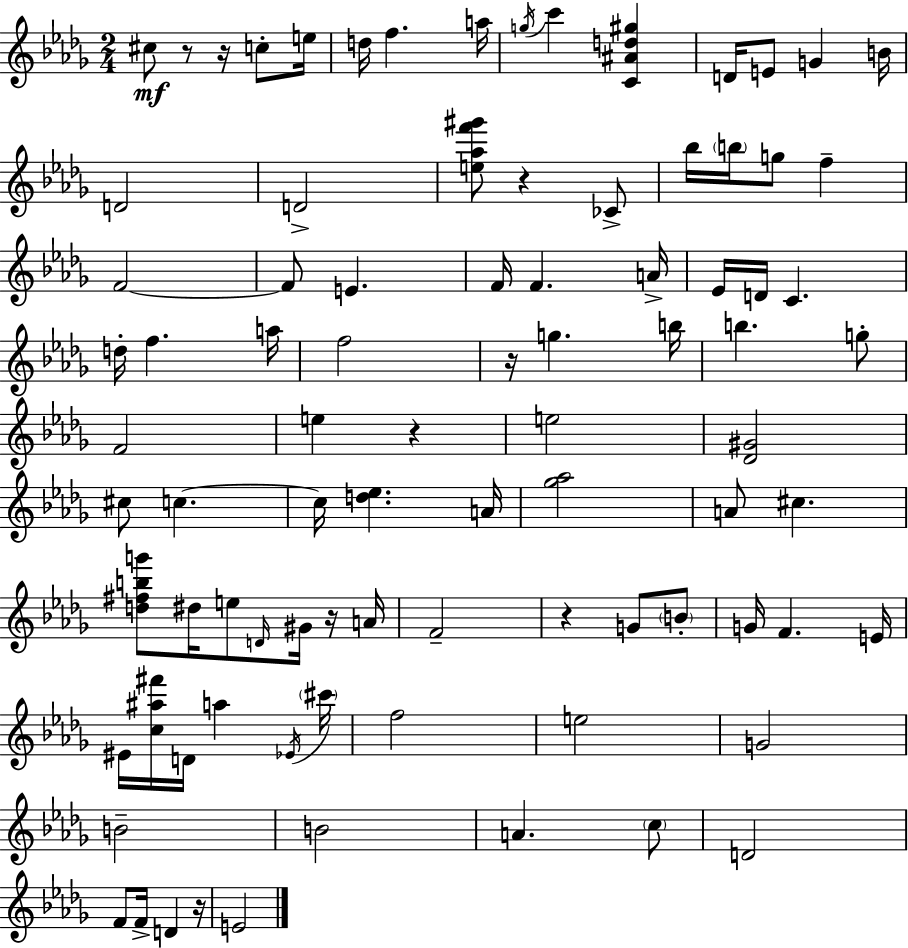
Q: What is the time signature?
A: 2/4